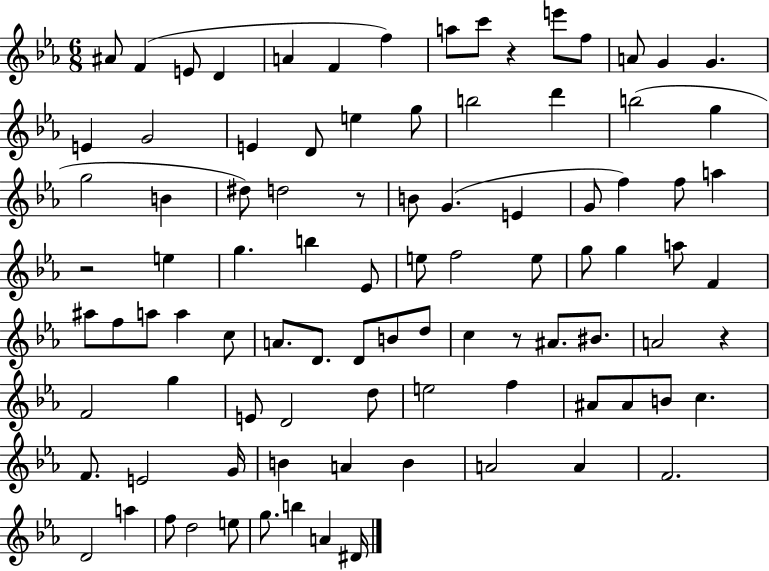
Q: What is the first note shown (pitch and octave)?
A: A#4